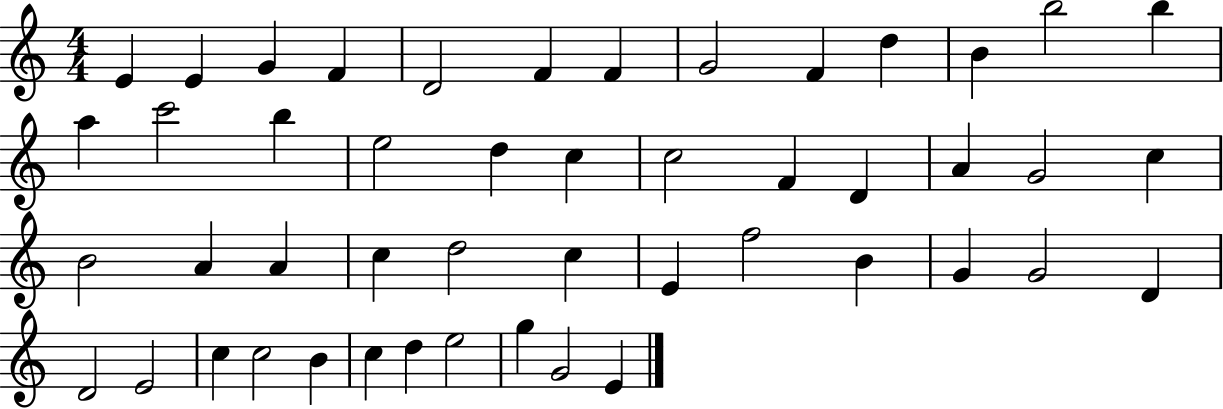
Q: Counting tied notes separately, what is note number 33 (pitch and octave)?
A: F5